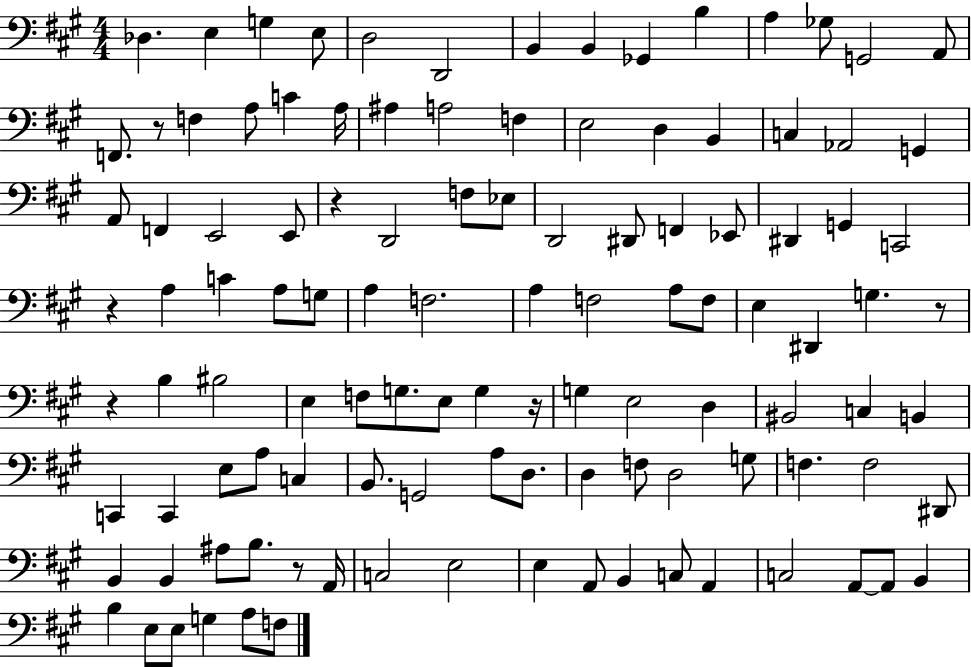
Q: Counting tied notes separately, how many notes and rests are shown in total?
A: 113